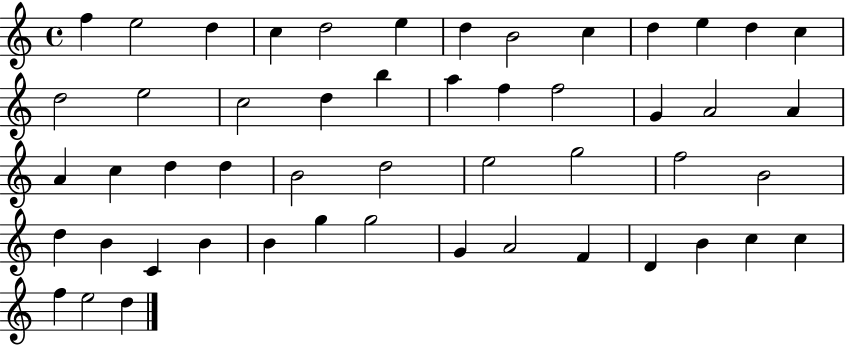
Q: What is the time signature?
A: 4/4